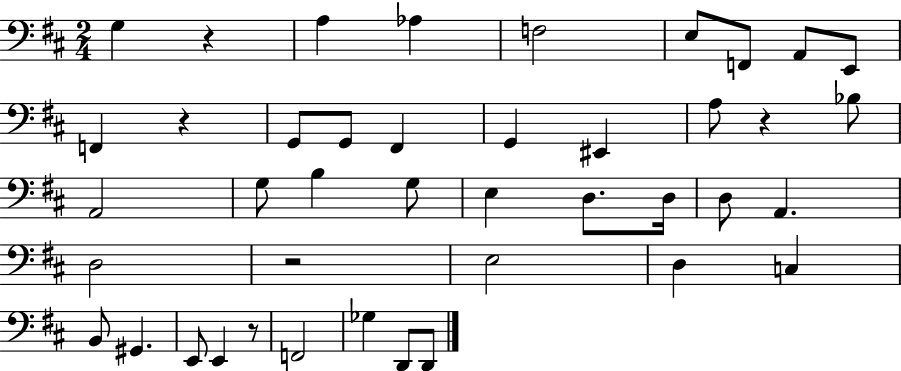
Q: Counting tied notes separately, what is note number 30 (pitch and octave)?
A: B2